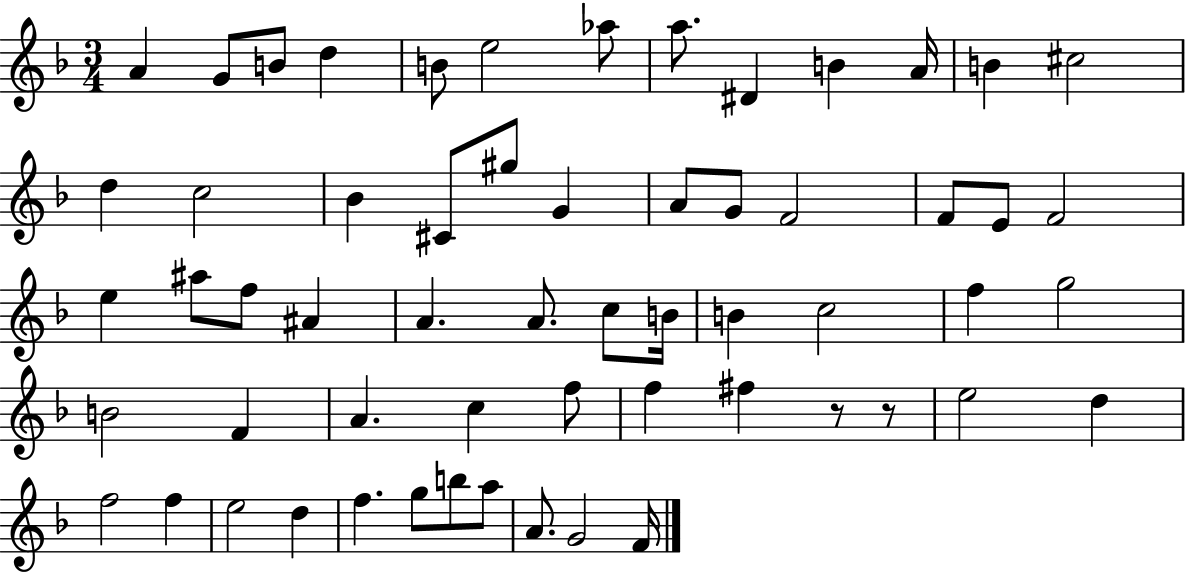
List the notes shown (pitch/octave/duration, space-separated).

A4/q G4/e B4/e D5/q B4/e E5/h Ab5/e A5/e. D#4/q B4/q A4/s B4/q C#5/h D5/q C5/h Bb4/q C#4/e G#5/e G4/q A4/e G4/e F4/h F4/e E4/e F4/h E5/q A#5/e F5/e A#4/q A4/q. A4/e. C5/e B4/s B4/q C5/h F5/q G5/h B4/h F4/q A4/q. C5/q F5/e F5/q F#5/q R/e R/e E5/h D5/q F5/h F5/q E5/h D5/q F5/q. G5/e B5/e A5/e A4/e. G4/h F4/s